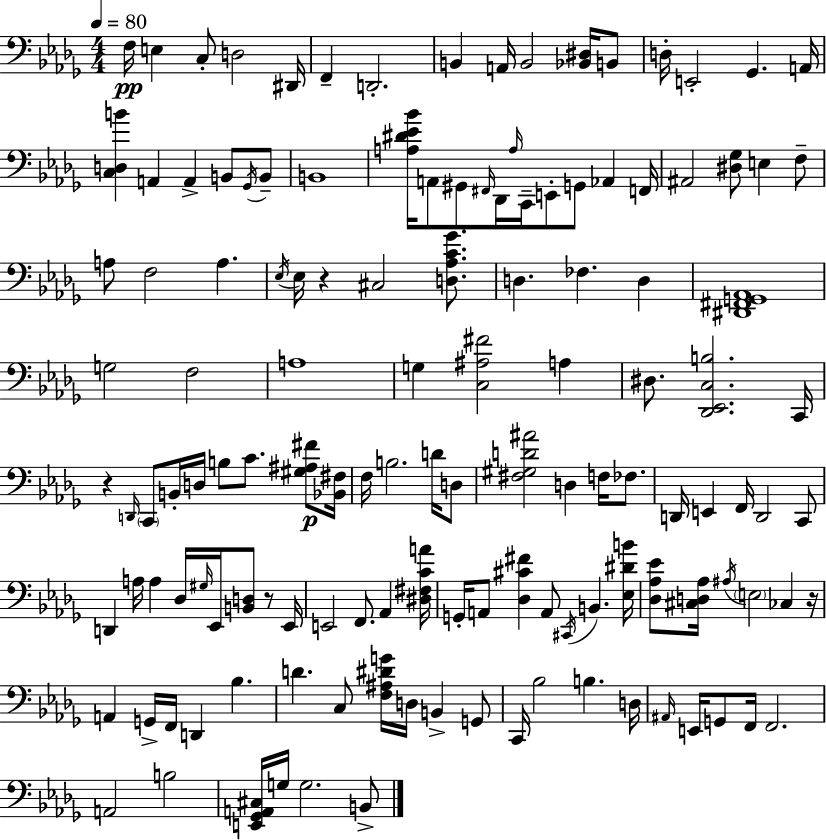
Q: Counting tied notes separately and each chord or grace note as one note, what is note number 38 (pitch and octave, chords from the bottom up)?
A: F3